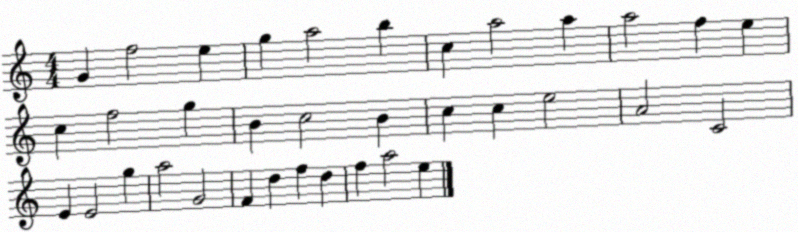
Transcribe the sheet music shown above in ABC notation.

X:1
T:
M:4/4
L:1/8
K:C
G2 f4 e2 | g2 a4 b2 | c2 a4 a2 | a4 f2 e2 |
c2 f4 g2 | B2 c4 B2 | c2 c2 e4 | A4 C4 |
E2 E4 g2 | a4 G4 | F2 d2 f2 d2 | f2 a4 e2 |]